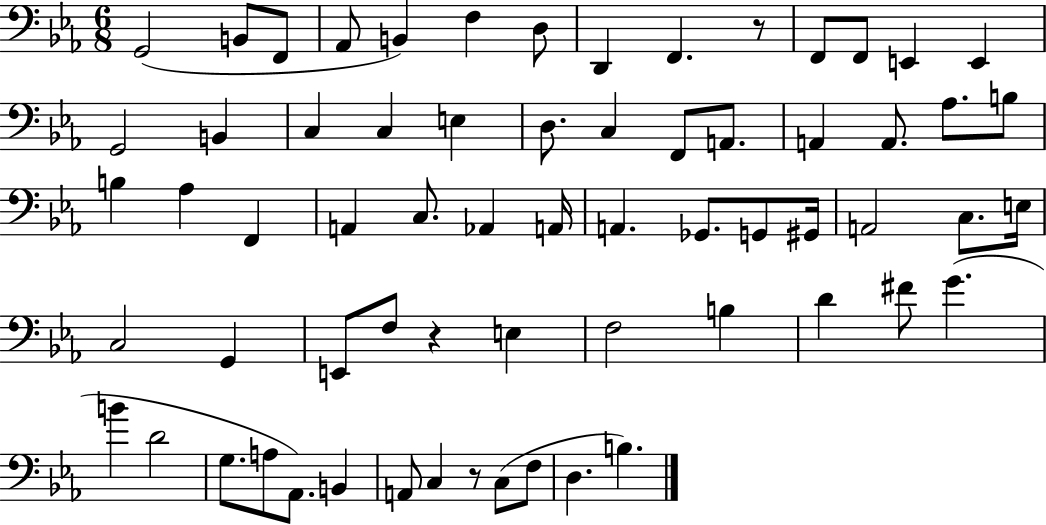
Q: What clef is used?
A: bass